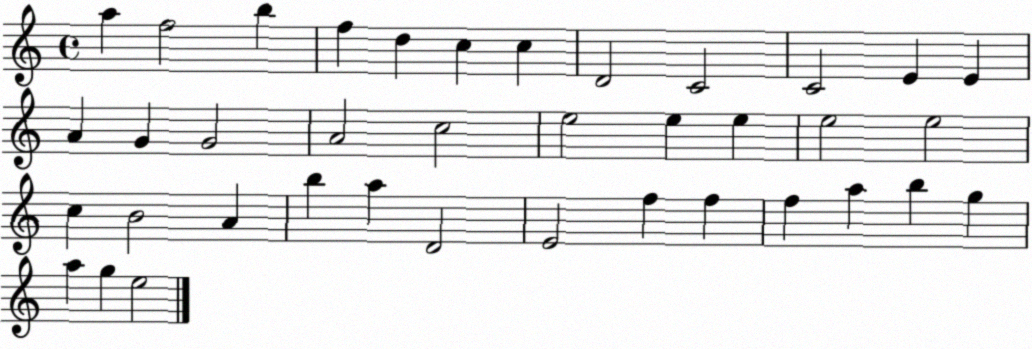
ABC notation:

X:1
T:
M:C
L:1/8
K:C
a2 f4 b2 | f2 d2 c2 c2 | D4 C4 | C4 E2 E2 |
A2 G2 G4 | A4 c4 | e4 e2 e2 | e4 e4 |
c2 B4 A2 | b2 a2 D4 | E4 f2 f2 | f2 a2 b2 g2 |
a2 g2 e4 |]